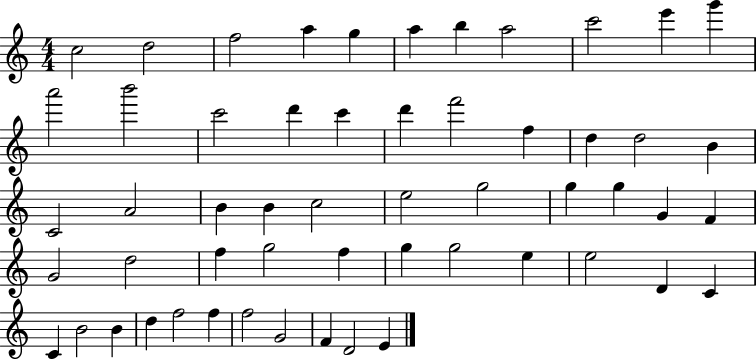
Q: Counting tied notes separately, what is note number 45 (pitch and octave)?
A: C4